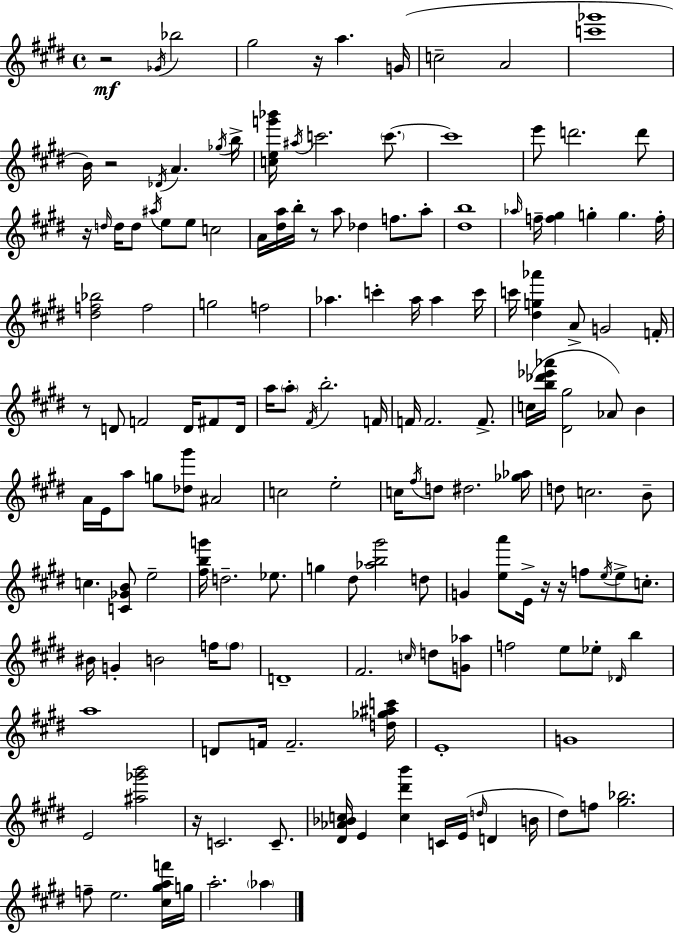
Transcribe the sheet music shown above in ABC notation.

X:1
T:
M:C
L:1/8
K:E
!mf!z4 {/_G/2} _b4 | g4 z/2 a3 (=G/2 | !tenuto!=c4 A4 | [=c'_g']8 |
B/2) z4 {/_D/2} A3 {/_g/2} !accent!b/2 | [=ce=g'_b']/2 {/^a/2} =c'6 =c'3/2- | =c'8 | e' =d'6 =d' |
z/2 {=d/2} =d/2 =d {/^a/2} e e =c4 | A/2 [da]/2 .b/2 z a _d2 =f3/2 .a | [db]8 | {_a/2} !tenuto!=f/2 [=fg]2 .=g2 =g3 .=f/2 |
[d=f_b]4 =f4 | =g4 =f4 | _a3 .=c'2 _a/2 _a2 =c'/2 | =c'/2 [d=g_a']2 !accent!=A =G4 .=F/2 |
z =D =F4 =D/2 ^F =D/2 | a/2 .a {/F/2} .b6 =F/2 | =F/2 =F6 !accent!=F3/2 | (=c/2 [b_d'_e'_a']/2 [^Dg]4 _A) B2 |
A/2 E/2 a =g [_d^g'] ^A4 | =c4 .e4 | =c/2 {/f/2} =d ^d6 [_g_a]/2 | =d =c6 !tenuto!B |
=c3 [=C_GB] !tenuto!e4 | [fb=g']/2 !tenuto!=d6 _e3/2 | =g2 d [_ab^g']4 =d | =G2 [ea'] !accent!E/2 z/2 z/2 =f {/e/2} !accent!e .=c3/2 |
^B/2 .=G2 =B4 =f/2 =f | !tenuto!=D8 | F6 {=c/2} =d [=G_a] | =f4 e ._e {_D/2} b2 |
a8 | =D =F/2 !tenuto!=F6 [=d_g^a=c']/2 | .E8 | =G8 |
E4 [^a_g'b']4 | z/2 =C6 !tenuto!=C3/2 | [D_A_B=c]/2 E2 [=cd'=b']2 =C/2 (E/2 {=d/2} =D2 =B/2 | d) =f [g_b]6 |
!tenuto!=f e6 [cga=f']/2 =g/2 | .a6 _a2 |]